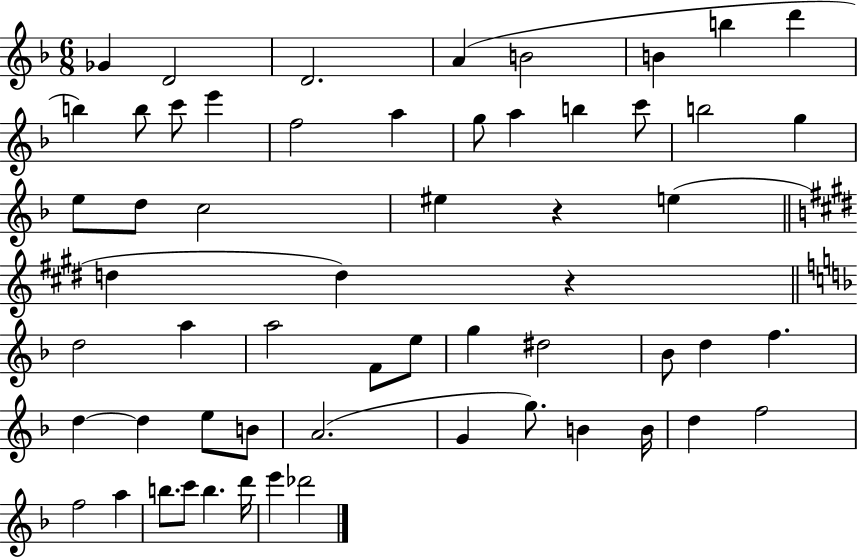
Gb4/q D4/h D4/h. A4/q B4/h B4/q B5/q D6/q B5/q B5/e C6/e E6/q F5/h A5/q G5/e A5/q B5/q C6/e B5/h G5/q E5/e D5/e C5/h E#5/q R/q E5/q D5/q D5/q R/q D5/h A5/q A5/h F4/e E5/e G5/q D#5/h Bb4/e D5/q F5/q. D5/q D5/q E5/e B4/e A4/h. G4/q G5/e. B4/q B4/s D5/q F5/h F5/h A5/q B5/e. C6/e B5/q. D6/s E6/q Db6/h